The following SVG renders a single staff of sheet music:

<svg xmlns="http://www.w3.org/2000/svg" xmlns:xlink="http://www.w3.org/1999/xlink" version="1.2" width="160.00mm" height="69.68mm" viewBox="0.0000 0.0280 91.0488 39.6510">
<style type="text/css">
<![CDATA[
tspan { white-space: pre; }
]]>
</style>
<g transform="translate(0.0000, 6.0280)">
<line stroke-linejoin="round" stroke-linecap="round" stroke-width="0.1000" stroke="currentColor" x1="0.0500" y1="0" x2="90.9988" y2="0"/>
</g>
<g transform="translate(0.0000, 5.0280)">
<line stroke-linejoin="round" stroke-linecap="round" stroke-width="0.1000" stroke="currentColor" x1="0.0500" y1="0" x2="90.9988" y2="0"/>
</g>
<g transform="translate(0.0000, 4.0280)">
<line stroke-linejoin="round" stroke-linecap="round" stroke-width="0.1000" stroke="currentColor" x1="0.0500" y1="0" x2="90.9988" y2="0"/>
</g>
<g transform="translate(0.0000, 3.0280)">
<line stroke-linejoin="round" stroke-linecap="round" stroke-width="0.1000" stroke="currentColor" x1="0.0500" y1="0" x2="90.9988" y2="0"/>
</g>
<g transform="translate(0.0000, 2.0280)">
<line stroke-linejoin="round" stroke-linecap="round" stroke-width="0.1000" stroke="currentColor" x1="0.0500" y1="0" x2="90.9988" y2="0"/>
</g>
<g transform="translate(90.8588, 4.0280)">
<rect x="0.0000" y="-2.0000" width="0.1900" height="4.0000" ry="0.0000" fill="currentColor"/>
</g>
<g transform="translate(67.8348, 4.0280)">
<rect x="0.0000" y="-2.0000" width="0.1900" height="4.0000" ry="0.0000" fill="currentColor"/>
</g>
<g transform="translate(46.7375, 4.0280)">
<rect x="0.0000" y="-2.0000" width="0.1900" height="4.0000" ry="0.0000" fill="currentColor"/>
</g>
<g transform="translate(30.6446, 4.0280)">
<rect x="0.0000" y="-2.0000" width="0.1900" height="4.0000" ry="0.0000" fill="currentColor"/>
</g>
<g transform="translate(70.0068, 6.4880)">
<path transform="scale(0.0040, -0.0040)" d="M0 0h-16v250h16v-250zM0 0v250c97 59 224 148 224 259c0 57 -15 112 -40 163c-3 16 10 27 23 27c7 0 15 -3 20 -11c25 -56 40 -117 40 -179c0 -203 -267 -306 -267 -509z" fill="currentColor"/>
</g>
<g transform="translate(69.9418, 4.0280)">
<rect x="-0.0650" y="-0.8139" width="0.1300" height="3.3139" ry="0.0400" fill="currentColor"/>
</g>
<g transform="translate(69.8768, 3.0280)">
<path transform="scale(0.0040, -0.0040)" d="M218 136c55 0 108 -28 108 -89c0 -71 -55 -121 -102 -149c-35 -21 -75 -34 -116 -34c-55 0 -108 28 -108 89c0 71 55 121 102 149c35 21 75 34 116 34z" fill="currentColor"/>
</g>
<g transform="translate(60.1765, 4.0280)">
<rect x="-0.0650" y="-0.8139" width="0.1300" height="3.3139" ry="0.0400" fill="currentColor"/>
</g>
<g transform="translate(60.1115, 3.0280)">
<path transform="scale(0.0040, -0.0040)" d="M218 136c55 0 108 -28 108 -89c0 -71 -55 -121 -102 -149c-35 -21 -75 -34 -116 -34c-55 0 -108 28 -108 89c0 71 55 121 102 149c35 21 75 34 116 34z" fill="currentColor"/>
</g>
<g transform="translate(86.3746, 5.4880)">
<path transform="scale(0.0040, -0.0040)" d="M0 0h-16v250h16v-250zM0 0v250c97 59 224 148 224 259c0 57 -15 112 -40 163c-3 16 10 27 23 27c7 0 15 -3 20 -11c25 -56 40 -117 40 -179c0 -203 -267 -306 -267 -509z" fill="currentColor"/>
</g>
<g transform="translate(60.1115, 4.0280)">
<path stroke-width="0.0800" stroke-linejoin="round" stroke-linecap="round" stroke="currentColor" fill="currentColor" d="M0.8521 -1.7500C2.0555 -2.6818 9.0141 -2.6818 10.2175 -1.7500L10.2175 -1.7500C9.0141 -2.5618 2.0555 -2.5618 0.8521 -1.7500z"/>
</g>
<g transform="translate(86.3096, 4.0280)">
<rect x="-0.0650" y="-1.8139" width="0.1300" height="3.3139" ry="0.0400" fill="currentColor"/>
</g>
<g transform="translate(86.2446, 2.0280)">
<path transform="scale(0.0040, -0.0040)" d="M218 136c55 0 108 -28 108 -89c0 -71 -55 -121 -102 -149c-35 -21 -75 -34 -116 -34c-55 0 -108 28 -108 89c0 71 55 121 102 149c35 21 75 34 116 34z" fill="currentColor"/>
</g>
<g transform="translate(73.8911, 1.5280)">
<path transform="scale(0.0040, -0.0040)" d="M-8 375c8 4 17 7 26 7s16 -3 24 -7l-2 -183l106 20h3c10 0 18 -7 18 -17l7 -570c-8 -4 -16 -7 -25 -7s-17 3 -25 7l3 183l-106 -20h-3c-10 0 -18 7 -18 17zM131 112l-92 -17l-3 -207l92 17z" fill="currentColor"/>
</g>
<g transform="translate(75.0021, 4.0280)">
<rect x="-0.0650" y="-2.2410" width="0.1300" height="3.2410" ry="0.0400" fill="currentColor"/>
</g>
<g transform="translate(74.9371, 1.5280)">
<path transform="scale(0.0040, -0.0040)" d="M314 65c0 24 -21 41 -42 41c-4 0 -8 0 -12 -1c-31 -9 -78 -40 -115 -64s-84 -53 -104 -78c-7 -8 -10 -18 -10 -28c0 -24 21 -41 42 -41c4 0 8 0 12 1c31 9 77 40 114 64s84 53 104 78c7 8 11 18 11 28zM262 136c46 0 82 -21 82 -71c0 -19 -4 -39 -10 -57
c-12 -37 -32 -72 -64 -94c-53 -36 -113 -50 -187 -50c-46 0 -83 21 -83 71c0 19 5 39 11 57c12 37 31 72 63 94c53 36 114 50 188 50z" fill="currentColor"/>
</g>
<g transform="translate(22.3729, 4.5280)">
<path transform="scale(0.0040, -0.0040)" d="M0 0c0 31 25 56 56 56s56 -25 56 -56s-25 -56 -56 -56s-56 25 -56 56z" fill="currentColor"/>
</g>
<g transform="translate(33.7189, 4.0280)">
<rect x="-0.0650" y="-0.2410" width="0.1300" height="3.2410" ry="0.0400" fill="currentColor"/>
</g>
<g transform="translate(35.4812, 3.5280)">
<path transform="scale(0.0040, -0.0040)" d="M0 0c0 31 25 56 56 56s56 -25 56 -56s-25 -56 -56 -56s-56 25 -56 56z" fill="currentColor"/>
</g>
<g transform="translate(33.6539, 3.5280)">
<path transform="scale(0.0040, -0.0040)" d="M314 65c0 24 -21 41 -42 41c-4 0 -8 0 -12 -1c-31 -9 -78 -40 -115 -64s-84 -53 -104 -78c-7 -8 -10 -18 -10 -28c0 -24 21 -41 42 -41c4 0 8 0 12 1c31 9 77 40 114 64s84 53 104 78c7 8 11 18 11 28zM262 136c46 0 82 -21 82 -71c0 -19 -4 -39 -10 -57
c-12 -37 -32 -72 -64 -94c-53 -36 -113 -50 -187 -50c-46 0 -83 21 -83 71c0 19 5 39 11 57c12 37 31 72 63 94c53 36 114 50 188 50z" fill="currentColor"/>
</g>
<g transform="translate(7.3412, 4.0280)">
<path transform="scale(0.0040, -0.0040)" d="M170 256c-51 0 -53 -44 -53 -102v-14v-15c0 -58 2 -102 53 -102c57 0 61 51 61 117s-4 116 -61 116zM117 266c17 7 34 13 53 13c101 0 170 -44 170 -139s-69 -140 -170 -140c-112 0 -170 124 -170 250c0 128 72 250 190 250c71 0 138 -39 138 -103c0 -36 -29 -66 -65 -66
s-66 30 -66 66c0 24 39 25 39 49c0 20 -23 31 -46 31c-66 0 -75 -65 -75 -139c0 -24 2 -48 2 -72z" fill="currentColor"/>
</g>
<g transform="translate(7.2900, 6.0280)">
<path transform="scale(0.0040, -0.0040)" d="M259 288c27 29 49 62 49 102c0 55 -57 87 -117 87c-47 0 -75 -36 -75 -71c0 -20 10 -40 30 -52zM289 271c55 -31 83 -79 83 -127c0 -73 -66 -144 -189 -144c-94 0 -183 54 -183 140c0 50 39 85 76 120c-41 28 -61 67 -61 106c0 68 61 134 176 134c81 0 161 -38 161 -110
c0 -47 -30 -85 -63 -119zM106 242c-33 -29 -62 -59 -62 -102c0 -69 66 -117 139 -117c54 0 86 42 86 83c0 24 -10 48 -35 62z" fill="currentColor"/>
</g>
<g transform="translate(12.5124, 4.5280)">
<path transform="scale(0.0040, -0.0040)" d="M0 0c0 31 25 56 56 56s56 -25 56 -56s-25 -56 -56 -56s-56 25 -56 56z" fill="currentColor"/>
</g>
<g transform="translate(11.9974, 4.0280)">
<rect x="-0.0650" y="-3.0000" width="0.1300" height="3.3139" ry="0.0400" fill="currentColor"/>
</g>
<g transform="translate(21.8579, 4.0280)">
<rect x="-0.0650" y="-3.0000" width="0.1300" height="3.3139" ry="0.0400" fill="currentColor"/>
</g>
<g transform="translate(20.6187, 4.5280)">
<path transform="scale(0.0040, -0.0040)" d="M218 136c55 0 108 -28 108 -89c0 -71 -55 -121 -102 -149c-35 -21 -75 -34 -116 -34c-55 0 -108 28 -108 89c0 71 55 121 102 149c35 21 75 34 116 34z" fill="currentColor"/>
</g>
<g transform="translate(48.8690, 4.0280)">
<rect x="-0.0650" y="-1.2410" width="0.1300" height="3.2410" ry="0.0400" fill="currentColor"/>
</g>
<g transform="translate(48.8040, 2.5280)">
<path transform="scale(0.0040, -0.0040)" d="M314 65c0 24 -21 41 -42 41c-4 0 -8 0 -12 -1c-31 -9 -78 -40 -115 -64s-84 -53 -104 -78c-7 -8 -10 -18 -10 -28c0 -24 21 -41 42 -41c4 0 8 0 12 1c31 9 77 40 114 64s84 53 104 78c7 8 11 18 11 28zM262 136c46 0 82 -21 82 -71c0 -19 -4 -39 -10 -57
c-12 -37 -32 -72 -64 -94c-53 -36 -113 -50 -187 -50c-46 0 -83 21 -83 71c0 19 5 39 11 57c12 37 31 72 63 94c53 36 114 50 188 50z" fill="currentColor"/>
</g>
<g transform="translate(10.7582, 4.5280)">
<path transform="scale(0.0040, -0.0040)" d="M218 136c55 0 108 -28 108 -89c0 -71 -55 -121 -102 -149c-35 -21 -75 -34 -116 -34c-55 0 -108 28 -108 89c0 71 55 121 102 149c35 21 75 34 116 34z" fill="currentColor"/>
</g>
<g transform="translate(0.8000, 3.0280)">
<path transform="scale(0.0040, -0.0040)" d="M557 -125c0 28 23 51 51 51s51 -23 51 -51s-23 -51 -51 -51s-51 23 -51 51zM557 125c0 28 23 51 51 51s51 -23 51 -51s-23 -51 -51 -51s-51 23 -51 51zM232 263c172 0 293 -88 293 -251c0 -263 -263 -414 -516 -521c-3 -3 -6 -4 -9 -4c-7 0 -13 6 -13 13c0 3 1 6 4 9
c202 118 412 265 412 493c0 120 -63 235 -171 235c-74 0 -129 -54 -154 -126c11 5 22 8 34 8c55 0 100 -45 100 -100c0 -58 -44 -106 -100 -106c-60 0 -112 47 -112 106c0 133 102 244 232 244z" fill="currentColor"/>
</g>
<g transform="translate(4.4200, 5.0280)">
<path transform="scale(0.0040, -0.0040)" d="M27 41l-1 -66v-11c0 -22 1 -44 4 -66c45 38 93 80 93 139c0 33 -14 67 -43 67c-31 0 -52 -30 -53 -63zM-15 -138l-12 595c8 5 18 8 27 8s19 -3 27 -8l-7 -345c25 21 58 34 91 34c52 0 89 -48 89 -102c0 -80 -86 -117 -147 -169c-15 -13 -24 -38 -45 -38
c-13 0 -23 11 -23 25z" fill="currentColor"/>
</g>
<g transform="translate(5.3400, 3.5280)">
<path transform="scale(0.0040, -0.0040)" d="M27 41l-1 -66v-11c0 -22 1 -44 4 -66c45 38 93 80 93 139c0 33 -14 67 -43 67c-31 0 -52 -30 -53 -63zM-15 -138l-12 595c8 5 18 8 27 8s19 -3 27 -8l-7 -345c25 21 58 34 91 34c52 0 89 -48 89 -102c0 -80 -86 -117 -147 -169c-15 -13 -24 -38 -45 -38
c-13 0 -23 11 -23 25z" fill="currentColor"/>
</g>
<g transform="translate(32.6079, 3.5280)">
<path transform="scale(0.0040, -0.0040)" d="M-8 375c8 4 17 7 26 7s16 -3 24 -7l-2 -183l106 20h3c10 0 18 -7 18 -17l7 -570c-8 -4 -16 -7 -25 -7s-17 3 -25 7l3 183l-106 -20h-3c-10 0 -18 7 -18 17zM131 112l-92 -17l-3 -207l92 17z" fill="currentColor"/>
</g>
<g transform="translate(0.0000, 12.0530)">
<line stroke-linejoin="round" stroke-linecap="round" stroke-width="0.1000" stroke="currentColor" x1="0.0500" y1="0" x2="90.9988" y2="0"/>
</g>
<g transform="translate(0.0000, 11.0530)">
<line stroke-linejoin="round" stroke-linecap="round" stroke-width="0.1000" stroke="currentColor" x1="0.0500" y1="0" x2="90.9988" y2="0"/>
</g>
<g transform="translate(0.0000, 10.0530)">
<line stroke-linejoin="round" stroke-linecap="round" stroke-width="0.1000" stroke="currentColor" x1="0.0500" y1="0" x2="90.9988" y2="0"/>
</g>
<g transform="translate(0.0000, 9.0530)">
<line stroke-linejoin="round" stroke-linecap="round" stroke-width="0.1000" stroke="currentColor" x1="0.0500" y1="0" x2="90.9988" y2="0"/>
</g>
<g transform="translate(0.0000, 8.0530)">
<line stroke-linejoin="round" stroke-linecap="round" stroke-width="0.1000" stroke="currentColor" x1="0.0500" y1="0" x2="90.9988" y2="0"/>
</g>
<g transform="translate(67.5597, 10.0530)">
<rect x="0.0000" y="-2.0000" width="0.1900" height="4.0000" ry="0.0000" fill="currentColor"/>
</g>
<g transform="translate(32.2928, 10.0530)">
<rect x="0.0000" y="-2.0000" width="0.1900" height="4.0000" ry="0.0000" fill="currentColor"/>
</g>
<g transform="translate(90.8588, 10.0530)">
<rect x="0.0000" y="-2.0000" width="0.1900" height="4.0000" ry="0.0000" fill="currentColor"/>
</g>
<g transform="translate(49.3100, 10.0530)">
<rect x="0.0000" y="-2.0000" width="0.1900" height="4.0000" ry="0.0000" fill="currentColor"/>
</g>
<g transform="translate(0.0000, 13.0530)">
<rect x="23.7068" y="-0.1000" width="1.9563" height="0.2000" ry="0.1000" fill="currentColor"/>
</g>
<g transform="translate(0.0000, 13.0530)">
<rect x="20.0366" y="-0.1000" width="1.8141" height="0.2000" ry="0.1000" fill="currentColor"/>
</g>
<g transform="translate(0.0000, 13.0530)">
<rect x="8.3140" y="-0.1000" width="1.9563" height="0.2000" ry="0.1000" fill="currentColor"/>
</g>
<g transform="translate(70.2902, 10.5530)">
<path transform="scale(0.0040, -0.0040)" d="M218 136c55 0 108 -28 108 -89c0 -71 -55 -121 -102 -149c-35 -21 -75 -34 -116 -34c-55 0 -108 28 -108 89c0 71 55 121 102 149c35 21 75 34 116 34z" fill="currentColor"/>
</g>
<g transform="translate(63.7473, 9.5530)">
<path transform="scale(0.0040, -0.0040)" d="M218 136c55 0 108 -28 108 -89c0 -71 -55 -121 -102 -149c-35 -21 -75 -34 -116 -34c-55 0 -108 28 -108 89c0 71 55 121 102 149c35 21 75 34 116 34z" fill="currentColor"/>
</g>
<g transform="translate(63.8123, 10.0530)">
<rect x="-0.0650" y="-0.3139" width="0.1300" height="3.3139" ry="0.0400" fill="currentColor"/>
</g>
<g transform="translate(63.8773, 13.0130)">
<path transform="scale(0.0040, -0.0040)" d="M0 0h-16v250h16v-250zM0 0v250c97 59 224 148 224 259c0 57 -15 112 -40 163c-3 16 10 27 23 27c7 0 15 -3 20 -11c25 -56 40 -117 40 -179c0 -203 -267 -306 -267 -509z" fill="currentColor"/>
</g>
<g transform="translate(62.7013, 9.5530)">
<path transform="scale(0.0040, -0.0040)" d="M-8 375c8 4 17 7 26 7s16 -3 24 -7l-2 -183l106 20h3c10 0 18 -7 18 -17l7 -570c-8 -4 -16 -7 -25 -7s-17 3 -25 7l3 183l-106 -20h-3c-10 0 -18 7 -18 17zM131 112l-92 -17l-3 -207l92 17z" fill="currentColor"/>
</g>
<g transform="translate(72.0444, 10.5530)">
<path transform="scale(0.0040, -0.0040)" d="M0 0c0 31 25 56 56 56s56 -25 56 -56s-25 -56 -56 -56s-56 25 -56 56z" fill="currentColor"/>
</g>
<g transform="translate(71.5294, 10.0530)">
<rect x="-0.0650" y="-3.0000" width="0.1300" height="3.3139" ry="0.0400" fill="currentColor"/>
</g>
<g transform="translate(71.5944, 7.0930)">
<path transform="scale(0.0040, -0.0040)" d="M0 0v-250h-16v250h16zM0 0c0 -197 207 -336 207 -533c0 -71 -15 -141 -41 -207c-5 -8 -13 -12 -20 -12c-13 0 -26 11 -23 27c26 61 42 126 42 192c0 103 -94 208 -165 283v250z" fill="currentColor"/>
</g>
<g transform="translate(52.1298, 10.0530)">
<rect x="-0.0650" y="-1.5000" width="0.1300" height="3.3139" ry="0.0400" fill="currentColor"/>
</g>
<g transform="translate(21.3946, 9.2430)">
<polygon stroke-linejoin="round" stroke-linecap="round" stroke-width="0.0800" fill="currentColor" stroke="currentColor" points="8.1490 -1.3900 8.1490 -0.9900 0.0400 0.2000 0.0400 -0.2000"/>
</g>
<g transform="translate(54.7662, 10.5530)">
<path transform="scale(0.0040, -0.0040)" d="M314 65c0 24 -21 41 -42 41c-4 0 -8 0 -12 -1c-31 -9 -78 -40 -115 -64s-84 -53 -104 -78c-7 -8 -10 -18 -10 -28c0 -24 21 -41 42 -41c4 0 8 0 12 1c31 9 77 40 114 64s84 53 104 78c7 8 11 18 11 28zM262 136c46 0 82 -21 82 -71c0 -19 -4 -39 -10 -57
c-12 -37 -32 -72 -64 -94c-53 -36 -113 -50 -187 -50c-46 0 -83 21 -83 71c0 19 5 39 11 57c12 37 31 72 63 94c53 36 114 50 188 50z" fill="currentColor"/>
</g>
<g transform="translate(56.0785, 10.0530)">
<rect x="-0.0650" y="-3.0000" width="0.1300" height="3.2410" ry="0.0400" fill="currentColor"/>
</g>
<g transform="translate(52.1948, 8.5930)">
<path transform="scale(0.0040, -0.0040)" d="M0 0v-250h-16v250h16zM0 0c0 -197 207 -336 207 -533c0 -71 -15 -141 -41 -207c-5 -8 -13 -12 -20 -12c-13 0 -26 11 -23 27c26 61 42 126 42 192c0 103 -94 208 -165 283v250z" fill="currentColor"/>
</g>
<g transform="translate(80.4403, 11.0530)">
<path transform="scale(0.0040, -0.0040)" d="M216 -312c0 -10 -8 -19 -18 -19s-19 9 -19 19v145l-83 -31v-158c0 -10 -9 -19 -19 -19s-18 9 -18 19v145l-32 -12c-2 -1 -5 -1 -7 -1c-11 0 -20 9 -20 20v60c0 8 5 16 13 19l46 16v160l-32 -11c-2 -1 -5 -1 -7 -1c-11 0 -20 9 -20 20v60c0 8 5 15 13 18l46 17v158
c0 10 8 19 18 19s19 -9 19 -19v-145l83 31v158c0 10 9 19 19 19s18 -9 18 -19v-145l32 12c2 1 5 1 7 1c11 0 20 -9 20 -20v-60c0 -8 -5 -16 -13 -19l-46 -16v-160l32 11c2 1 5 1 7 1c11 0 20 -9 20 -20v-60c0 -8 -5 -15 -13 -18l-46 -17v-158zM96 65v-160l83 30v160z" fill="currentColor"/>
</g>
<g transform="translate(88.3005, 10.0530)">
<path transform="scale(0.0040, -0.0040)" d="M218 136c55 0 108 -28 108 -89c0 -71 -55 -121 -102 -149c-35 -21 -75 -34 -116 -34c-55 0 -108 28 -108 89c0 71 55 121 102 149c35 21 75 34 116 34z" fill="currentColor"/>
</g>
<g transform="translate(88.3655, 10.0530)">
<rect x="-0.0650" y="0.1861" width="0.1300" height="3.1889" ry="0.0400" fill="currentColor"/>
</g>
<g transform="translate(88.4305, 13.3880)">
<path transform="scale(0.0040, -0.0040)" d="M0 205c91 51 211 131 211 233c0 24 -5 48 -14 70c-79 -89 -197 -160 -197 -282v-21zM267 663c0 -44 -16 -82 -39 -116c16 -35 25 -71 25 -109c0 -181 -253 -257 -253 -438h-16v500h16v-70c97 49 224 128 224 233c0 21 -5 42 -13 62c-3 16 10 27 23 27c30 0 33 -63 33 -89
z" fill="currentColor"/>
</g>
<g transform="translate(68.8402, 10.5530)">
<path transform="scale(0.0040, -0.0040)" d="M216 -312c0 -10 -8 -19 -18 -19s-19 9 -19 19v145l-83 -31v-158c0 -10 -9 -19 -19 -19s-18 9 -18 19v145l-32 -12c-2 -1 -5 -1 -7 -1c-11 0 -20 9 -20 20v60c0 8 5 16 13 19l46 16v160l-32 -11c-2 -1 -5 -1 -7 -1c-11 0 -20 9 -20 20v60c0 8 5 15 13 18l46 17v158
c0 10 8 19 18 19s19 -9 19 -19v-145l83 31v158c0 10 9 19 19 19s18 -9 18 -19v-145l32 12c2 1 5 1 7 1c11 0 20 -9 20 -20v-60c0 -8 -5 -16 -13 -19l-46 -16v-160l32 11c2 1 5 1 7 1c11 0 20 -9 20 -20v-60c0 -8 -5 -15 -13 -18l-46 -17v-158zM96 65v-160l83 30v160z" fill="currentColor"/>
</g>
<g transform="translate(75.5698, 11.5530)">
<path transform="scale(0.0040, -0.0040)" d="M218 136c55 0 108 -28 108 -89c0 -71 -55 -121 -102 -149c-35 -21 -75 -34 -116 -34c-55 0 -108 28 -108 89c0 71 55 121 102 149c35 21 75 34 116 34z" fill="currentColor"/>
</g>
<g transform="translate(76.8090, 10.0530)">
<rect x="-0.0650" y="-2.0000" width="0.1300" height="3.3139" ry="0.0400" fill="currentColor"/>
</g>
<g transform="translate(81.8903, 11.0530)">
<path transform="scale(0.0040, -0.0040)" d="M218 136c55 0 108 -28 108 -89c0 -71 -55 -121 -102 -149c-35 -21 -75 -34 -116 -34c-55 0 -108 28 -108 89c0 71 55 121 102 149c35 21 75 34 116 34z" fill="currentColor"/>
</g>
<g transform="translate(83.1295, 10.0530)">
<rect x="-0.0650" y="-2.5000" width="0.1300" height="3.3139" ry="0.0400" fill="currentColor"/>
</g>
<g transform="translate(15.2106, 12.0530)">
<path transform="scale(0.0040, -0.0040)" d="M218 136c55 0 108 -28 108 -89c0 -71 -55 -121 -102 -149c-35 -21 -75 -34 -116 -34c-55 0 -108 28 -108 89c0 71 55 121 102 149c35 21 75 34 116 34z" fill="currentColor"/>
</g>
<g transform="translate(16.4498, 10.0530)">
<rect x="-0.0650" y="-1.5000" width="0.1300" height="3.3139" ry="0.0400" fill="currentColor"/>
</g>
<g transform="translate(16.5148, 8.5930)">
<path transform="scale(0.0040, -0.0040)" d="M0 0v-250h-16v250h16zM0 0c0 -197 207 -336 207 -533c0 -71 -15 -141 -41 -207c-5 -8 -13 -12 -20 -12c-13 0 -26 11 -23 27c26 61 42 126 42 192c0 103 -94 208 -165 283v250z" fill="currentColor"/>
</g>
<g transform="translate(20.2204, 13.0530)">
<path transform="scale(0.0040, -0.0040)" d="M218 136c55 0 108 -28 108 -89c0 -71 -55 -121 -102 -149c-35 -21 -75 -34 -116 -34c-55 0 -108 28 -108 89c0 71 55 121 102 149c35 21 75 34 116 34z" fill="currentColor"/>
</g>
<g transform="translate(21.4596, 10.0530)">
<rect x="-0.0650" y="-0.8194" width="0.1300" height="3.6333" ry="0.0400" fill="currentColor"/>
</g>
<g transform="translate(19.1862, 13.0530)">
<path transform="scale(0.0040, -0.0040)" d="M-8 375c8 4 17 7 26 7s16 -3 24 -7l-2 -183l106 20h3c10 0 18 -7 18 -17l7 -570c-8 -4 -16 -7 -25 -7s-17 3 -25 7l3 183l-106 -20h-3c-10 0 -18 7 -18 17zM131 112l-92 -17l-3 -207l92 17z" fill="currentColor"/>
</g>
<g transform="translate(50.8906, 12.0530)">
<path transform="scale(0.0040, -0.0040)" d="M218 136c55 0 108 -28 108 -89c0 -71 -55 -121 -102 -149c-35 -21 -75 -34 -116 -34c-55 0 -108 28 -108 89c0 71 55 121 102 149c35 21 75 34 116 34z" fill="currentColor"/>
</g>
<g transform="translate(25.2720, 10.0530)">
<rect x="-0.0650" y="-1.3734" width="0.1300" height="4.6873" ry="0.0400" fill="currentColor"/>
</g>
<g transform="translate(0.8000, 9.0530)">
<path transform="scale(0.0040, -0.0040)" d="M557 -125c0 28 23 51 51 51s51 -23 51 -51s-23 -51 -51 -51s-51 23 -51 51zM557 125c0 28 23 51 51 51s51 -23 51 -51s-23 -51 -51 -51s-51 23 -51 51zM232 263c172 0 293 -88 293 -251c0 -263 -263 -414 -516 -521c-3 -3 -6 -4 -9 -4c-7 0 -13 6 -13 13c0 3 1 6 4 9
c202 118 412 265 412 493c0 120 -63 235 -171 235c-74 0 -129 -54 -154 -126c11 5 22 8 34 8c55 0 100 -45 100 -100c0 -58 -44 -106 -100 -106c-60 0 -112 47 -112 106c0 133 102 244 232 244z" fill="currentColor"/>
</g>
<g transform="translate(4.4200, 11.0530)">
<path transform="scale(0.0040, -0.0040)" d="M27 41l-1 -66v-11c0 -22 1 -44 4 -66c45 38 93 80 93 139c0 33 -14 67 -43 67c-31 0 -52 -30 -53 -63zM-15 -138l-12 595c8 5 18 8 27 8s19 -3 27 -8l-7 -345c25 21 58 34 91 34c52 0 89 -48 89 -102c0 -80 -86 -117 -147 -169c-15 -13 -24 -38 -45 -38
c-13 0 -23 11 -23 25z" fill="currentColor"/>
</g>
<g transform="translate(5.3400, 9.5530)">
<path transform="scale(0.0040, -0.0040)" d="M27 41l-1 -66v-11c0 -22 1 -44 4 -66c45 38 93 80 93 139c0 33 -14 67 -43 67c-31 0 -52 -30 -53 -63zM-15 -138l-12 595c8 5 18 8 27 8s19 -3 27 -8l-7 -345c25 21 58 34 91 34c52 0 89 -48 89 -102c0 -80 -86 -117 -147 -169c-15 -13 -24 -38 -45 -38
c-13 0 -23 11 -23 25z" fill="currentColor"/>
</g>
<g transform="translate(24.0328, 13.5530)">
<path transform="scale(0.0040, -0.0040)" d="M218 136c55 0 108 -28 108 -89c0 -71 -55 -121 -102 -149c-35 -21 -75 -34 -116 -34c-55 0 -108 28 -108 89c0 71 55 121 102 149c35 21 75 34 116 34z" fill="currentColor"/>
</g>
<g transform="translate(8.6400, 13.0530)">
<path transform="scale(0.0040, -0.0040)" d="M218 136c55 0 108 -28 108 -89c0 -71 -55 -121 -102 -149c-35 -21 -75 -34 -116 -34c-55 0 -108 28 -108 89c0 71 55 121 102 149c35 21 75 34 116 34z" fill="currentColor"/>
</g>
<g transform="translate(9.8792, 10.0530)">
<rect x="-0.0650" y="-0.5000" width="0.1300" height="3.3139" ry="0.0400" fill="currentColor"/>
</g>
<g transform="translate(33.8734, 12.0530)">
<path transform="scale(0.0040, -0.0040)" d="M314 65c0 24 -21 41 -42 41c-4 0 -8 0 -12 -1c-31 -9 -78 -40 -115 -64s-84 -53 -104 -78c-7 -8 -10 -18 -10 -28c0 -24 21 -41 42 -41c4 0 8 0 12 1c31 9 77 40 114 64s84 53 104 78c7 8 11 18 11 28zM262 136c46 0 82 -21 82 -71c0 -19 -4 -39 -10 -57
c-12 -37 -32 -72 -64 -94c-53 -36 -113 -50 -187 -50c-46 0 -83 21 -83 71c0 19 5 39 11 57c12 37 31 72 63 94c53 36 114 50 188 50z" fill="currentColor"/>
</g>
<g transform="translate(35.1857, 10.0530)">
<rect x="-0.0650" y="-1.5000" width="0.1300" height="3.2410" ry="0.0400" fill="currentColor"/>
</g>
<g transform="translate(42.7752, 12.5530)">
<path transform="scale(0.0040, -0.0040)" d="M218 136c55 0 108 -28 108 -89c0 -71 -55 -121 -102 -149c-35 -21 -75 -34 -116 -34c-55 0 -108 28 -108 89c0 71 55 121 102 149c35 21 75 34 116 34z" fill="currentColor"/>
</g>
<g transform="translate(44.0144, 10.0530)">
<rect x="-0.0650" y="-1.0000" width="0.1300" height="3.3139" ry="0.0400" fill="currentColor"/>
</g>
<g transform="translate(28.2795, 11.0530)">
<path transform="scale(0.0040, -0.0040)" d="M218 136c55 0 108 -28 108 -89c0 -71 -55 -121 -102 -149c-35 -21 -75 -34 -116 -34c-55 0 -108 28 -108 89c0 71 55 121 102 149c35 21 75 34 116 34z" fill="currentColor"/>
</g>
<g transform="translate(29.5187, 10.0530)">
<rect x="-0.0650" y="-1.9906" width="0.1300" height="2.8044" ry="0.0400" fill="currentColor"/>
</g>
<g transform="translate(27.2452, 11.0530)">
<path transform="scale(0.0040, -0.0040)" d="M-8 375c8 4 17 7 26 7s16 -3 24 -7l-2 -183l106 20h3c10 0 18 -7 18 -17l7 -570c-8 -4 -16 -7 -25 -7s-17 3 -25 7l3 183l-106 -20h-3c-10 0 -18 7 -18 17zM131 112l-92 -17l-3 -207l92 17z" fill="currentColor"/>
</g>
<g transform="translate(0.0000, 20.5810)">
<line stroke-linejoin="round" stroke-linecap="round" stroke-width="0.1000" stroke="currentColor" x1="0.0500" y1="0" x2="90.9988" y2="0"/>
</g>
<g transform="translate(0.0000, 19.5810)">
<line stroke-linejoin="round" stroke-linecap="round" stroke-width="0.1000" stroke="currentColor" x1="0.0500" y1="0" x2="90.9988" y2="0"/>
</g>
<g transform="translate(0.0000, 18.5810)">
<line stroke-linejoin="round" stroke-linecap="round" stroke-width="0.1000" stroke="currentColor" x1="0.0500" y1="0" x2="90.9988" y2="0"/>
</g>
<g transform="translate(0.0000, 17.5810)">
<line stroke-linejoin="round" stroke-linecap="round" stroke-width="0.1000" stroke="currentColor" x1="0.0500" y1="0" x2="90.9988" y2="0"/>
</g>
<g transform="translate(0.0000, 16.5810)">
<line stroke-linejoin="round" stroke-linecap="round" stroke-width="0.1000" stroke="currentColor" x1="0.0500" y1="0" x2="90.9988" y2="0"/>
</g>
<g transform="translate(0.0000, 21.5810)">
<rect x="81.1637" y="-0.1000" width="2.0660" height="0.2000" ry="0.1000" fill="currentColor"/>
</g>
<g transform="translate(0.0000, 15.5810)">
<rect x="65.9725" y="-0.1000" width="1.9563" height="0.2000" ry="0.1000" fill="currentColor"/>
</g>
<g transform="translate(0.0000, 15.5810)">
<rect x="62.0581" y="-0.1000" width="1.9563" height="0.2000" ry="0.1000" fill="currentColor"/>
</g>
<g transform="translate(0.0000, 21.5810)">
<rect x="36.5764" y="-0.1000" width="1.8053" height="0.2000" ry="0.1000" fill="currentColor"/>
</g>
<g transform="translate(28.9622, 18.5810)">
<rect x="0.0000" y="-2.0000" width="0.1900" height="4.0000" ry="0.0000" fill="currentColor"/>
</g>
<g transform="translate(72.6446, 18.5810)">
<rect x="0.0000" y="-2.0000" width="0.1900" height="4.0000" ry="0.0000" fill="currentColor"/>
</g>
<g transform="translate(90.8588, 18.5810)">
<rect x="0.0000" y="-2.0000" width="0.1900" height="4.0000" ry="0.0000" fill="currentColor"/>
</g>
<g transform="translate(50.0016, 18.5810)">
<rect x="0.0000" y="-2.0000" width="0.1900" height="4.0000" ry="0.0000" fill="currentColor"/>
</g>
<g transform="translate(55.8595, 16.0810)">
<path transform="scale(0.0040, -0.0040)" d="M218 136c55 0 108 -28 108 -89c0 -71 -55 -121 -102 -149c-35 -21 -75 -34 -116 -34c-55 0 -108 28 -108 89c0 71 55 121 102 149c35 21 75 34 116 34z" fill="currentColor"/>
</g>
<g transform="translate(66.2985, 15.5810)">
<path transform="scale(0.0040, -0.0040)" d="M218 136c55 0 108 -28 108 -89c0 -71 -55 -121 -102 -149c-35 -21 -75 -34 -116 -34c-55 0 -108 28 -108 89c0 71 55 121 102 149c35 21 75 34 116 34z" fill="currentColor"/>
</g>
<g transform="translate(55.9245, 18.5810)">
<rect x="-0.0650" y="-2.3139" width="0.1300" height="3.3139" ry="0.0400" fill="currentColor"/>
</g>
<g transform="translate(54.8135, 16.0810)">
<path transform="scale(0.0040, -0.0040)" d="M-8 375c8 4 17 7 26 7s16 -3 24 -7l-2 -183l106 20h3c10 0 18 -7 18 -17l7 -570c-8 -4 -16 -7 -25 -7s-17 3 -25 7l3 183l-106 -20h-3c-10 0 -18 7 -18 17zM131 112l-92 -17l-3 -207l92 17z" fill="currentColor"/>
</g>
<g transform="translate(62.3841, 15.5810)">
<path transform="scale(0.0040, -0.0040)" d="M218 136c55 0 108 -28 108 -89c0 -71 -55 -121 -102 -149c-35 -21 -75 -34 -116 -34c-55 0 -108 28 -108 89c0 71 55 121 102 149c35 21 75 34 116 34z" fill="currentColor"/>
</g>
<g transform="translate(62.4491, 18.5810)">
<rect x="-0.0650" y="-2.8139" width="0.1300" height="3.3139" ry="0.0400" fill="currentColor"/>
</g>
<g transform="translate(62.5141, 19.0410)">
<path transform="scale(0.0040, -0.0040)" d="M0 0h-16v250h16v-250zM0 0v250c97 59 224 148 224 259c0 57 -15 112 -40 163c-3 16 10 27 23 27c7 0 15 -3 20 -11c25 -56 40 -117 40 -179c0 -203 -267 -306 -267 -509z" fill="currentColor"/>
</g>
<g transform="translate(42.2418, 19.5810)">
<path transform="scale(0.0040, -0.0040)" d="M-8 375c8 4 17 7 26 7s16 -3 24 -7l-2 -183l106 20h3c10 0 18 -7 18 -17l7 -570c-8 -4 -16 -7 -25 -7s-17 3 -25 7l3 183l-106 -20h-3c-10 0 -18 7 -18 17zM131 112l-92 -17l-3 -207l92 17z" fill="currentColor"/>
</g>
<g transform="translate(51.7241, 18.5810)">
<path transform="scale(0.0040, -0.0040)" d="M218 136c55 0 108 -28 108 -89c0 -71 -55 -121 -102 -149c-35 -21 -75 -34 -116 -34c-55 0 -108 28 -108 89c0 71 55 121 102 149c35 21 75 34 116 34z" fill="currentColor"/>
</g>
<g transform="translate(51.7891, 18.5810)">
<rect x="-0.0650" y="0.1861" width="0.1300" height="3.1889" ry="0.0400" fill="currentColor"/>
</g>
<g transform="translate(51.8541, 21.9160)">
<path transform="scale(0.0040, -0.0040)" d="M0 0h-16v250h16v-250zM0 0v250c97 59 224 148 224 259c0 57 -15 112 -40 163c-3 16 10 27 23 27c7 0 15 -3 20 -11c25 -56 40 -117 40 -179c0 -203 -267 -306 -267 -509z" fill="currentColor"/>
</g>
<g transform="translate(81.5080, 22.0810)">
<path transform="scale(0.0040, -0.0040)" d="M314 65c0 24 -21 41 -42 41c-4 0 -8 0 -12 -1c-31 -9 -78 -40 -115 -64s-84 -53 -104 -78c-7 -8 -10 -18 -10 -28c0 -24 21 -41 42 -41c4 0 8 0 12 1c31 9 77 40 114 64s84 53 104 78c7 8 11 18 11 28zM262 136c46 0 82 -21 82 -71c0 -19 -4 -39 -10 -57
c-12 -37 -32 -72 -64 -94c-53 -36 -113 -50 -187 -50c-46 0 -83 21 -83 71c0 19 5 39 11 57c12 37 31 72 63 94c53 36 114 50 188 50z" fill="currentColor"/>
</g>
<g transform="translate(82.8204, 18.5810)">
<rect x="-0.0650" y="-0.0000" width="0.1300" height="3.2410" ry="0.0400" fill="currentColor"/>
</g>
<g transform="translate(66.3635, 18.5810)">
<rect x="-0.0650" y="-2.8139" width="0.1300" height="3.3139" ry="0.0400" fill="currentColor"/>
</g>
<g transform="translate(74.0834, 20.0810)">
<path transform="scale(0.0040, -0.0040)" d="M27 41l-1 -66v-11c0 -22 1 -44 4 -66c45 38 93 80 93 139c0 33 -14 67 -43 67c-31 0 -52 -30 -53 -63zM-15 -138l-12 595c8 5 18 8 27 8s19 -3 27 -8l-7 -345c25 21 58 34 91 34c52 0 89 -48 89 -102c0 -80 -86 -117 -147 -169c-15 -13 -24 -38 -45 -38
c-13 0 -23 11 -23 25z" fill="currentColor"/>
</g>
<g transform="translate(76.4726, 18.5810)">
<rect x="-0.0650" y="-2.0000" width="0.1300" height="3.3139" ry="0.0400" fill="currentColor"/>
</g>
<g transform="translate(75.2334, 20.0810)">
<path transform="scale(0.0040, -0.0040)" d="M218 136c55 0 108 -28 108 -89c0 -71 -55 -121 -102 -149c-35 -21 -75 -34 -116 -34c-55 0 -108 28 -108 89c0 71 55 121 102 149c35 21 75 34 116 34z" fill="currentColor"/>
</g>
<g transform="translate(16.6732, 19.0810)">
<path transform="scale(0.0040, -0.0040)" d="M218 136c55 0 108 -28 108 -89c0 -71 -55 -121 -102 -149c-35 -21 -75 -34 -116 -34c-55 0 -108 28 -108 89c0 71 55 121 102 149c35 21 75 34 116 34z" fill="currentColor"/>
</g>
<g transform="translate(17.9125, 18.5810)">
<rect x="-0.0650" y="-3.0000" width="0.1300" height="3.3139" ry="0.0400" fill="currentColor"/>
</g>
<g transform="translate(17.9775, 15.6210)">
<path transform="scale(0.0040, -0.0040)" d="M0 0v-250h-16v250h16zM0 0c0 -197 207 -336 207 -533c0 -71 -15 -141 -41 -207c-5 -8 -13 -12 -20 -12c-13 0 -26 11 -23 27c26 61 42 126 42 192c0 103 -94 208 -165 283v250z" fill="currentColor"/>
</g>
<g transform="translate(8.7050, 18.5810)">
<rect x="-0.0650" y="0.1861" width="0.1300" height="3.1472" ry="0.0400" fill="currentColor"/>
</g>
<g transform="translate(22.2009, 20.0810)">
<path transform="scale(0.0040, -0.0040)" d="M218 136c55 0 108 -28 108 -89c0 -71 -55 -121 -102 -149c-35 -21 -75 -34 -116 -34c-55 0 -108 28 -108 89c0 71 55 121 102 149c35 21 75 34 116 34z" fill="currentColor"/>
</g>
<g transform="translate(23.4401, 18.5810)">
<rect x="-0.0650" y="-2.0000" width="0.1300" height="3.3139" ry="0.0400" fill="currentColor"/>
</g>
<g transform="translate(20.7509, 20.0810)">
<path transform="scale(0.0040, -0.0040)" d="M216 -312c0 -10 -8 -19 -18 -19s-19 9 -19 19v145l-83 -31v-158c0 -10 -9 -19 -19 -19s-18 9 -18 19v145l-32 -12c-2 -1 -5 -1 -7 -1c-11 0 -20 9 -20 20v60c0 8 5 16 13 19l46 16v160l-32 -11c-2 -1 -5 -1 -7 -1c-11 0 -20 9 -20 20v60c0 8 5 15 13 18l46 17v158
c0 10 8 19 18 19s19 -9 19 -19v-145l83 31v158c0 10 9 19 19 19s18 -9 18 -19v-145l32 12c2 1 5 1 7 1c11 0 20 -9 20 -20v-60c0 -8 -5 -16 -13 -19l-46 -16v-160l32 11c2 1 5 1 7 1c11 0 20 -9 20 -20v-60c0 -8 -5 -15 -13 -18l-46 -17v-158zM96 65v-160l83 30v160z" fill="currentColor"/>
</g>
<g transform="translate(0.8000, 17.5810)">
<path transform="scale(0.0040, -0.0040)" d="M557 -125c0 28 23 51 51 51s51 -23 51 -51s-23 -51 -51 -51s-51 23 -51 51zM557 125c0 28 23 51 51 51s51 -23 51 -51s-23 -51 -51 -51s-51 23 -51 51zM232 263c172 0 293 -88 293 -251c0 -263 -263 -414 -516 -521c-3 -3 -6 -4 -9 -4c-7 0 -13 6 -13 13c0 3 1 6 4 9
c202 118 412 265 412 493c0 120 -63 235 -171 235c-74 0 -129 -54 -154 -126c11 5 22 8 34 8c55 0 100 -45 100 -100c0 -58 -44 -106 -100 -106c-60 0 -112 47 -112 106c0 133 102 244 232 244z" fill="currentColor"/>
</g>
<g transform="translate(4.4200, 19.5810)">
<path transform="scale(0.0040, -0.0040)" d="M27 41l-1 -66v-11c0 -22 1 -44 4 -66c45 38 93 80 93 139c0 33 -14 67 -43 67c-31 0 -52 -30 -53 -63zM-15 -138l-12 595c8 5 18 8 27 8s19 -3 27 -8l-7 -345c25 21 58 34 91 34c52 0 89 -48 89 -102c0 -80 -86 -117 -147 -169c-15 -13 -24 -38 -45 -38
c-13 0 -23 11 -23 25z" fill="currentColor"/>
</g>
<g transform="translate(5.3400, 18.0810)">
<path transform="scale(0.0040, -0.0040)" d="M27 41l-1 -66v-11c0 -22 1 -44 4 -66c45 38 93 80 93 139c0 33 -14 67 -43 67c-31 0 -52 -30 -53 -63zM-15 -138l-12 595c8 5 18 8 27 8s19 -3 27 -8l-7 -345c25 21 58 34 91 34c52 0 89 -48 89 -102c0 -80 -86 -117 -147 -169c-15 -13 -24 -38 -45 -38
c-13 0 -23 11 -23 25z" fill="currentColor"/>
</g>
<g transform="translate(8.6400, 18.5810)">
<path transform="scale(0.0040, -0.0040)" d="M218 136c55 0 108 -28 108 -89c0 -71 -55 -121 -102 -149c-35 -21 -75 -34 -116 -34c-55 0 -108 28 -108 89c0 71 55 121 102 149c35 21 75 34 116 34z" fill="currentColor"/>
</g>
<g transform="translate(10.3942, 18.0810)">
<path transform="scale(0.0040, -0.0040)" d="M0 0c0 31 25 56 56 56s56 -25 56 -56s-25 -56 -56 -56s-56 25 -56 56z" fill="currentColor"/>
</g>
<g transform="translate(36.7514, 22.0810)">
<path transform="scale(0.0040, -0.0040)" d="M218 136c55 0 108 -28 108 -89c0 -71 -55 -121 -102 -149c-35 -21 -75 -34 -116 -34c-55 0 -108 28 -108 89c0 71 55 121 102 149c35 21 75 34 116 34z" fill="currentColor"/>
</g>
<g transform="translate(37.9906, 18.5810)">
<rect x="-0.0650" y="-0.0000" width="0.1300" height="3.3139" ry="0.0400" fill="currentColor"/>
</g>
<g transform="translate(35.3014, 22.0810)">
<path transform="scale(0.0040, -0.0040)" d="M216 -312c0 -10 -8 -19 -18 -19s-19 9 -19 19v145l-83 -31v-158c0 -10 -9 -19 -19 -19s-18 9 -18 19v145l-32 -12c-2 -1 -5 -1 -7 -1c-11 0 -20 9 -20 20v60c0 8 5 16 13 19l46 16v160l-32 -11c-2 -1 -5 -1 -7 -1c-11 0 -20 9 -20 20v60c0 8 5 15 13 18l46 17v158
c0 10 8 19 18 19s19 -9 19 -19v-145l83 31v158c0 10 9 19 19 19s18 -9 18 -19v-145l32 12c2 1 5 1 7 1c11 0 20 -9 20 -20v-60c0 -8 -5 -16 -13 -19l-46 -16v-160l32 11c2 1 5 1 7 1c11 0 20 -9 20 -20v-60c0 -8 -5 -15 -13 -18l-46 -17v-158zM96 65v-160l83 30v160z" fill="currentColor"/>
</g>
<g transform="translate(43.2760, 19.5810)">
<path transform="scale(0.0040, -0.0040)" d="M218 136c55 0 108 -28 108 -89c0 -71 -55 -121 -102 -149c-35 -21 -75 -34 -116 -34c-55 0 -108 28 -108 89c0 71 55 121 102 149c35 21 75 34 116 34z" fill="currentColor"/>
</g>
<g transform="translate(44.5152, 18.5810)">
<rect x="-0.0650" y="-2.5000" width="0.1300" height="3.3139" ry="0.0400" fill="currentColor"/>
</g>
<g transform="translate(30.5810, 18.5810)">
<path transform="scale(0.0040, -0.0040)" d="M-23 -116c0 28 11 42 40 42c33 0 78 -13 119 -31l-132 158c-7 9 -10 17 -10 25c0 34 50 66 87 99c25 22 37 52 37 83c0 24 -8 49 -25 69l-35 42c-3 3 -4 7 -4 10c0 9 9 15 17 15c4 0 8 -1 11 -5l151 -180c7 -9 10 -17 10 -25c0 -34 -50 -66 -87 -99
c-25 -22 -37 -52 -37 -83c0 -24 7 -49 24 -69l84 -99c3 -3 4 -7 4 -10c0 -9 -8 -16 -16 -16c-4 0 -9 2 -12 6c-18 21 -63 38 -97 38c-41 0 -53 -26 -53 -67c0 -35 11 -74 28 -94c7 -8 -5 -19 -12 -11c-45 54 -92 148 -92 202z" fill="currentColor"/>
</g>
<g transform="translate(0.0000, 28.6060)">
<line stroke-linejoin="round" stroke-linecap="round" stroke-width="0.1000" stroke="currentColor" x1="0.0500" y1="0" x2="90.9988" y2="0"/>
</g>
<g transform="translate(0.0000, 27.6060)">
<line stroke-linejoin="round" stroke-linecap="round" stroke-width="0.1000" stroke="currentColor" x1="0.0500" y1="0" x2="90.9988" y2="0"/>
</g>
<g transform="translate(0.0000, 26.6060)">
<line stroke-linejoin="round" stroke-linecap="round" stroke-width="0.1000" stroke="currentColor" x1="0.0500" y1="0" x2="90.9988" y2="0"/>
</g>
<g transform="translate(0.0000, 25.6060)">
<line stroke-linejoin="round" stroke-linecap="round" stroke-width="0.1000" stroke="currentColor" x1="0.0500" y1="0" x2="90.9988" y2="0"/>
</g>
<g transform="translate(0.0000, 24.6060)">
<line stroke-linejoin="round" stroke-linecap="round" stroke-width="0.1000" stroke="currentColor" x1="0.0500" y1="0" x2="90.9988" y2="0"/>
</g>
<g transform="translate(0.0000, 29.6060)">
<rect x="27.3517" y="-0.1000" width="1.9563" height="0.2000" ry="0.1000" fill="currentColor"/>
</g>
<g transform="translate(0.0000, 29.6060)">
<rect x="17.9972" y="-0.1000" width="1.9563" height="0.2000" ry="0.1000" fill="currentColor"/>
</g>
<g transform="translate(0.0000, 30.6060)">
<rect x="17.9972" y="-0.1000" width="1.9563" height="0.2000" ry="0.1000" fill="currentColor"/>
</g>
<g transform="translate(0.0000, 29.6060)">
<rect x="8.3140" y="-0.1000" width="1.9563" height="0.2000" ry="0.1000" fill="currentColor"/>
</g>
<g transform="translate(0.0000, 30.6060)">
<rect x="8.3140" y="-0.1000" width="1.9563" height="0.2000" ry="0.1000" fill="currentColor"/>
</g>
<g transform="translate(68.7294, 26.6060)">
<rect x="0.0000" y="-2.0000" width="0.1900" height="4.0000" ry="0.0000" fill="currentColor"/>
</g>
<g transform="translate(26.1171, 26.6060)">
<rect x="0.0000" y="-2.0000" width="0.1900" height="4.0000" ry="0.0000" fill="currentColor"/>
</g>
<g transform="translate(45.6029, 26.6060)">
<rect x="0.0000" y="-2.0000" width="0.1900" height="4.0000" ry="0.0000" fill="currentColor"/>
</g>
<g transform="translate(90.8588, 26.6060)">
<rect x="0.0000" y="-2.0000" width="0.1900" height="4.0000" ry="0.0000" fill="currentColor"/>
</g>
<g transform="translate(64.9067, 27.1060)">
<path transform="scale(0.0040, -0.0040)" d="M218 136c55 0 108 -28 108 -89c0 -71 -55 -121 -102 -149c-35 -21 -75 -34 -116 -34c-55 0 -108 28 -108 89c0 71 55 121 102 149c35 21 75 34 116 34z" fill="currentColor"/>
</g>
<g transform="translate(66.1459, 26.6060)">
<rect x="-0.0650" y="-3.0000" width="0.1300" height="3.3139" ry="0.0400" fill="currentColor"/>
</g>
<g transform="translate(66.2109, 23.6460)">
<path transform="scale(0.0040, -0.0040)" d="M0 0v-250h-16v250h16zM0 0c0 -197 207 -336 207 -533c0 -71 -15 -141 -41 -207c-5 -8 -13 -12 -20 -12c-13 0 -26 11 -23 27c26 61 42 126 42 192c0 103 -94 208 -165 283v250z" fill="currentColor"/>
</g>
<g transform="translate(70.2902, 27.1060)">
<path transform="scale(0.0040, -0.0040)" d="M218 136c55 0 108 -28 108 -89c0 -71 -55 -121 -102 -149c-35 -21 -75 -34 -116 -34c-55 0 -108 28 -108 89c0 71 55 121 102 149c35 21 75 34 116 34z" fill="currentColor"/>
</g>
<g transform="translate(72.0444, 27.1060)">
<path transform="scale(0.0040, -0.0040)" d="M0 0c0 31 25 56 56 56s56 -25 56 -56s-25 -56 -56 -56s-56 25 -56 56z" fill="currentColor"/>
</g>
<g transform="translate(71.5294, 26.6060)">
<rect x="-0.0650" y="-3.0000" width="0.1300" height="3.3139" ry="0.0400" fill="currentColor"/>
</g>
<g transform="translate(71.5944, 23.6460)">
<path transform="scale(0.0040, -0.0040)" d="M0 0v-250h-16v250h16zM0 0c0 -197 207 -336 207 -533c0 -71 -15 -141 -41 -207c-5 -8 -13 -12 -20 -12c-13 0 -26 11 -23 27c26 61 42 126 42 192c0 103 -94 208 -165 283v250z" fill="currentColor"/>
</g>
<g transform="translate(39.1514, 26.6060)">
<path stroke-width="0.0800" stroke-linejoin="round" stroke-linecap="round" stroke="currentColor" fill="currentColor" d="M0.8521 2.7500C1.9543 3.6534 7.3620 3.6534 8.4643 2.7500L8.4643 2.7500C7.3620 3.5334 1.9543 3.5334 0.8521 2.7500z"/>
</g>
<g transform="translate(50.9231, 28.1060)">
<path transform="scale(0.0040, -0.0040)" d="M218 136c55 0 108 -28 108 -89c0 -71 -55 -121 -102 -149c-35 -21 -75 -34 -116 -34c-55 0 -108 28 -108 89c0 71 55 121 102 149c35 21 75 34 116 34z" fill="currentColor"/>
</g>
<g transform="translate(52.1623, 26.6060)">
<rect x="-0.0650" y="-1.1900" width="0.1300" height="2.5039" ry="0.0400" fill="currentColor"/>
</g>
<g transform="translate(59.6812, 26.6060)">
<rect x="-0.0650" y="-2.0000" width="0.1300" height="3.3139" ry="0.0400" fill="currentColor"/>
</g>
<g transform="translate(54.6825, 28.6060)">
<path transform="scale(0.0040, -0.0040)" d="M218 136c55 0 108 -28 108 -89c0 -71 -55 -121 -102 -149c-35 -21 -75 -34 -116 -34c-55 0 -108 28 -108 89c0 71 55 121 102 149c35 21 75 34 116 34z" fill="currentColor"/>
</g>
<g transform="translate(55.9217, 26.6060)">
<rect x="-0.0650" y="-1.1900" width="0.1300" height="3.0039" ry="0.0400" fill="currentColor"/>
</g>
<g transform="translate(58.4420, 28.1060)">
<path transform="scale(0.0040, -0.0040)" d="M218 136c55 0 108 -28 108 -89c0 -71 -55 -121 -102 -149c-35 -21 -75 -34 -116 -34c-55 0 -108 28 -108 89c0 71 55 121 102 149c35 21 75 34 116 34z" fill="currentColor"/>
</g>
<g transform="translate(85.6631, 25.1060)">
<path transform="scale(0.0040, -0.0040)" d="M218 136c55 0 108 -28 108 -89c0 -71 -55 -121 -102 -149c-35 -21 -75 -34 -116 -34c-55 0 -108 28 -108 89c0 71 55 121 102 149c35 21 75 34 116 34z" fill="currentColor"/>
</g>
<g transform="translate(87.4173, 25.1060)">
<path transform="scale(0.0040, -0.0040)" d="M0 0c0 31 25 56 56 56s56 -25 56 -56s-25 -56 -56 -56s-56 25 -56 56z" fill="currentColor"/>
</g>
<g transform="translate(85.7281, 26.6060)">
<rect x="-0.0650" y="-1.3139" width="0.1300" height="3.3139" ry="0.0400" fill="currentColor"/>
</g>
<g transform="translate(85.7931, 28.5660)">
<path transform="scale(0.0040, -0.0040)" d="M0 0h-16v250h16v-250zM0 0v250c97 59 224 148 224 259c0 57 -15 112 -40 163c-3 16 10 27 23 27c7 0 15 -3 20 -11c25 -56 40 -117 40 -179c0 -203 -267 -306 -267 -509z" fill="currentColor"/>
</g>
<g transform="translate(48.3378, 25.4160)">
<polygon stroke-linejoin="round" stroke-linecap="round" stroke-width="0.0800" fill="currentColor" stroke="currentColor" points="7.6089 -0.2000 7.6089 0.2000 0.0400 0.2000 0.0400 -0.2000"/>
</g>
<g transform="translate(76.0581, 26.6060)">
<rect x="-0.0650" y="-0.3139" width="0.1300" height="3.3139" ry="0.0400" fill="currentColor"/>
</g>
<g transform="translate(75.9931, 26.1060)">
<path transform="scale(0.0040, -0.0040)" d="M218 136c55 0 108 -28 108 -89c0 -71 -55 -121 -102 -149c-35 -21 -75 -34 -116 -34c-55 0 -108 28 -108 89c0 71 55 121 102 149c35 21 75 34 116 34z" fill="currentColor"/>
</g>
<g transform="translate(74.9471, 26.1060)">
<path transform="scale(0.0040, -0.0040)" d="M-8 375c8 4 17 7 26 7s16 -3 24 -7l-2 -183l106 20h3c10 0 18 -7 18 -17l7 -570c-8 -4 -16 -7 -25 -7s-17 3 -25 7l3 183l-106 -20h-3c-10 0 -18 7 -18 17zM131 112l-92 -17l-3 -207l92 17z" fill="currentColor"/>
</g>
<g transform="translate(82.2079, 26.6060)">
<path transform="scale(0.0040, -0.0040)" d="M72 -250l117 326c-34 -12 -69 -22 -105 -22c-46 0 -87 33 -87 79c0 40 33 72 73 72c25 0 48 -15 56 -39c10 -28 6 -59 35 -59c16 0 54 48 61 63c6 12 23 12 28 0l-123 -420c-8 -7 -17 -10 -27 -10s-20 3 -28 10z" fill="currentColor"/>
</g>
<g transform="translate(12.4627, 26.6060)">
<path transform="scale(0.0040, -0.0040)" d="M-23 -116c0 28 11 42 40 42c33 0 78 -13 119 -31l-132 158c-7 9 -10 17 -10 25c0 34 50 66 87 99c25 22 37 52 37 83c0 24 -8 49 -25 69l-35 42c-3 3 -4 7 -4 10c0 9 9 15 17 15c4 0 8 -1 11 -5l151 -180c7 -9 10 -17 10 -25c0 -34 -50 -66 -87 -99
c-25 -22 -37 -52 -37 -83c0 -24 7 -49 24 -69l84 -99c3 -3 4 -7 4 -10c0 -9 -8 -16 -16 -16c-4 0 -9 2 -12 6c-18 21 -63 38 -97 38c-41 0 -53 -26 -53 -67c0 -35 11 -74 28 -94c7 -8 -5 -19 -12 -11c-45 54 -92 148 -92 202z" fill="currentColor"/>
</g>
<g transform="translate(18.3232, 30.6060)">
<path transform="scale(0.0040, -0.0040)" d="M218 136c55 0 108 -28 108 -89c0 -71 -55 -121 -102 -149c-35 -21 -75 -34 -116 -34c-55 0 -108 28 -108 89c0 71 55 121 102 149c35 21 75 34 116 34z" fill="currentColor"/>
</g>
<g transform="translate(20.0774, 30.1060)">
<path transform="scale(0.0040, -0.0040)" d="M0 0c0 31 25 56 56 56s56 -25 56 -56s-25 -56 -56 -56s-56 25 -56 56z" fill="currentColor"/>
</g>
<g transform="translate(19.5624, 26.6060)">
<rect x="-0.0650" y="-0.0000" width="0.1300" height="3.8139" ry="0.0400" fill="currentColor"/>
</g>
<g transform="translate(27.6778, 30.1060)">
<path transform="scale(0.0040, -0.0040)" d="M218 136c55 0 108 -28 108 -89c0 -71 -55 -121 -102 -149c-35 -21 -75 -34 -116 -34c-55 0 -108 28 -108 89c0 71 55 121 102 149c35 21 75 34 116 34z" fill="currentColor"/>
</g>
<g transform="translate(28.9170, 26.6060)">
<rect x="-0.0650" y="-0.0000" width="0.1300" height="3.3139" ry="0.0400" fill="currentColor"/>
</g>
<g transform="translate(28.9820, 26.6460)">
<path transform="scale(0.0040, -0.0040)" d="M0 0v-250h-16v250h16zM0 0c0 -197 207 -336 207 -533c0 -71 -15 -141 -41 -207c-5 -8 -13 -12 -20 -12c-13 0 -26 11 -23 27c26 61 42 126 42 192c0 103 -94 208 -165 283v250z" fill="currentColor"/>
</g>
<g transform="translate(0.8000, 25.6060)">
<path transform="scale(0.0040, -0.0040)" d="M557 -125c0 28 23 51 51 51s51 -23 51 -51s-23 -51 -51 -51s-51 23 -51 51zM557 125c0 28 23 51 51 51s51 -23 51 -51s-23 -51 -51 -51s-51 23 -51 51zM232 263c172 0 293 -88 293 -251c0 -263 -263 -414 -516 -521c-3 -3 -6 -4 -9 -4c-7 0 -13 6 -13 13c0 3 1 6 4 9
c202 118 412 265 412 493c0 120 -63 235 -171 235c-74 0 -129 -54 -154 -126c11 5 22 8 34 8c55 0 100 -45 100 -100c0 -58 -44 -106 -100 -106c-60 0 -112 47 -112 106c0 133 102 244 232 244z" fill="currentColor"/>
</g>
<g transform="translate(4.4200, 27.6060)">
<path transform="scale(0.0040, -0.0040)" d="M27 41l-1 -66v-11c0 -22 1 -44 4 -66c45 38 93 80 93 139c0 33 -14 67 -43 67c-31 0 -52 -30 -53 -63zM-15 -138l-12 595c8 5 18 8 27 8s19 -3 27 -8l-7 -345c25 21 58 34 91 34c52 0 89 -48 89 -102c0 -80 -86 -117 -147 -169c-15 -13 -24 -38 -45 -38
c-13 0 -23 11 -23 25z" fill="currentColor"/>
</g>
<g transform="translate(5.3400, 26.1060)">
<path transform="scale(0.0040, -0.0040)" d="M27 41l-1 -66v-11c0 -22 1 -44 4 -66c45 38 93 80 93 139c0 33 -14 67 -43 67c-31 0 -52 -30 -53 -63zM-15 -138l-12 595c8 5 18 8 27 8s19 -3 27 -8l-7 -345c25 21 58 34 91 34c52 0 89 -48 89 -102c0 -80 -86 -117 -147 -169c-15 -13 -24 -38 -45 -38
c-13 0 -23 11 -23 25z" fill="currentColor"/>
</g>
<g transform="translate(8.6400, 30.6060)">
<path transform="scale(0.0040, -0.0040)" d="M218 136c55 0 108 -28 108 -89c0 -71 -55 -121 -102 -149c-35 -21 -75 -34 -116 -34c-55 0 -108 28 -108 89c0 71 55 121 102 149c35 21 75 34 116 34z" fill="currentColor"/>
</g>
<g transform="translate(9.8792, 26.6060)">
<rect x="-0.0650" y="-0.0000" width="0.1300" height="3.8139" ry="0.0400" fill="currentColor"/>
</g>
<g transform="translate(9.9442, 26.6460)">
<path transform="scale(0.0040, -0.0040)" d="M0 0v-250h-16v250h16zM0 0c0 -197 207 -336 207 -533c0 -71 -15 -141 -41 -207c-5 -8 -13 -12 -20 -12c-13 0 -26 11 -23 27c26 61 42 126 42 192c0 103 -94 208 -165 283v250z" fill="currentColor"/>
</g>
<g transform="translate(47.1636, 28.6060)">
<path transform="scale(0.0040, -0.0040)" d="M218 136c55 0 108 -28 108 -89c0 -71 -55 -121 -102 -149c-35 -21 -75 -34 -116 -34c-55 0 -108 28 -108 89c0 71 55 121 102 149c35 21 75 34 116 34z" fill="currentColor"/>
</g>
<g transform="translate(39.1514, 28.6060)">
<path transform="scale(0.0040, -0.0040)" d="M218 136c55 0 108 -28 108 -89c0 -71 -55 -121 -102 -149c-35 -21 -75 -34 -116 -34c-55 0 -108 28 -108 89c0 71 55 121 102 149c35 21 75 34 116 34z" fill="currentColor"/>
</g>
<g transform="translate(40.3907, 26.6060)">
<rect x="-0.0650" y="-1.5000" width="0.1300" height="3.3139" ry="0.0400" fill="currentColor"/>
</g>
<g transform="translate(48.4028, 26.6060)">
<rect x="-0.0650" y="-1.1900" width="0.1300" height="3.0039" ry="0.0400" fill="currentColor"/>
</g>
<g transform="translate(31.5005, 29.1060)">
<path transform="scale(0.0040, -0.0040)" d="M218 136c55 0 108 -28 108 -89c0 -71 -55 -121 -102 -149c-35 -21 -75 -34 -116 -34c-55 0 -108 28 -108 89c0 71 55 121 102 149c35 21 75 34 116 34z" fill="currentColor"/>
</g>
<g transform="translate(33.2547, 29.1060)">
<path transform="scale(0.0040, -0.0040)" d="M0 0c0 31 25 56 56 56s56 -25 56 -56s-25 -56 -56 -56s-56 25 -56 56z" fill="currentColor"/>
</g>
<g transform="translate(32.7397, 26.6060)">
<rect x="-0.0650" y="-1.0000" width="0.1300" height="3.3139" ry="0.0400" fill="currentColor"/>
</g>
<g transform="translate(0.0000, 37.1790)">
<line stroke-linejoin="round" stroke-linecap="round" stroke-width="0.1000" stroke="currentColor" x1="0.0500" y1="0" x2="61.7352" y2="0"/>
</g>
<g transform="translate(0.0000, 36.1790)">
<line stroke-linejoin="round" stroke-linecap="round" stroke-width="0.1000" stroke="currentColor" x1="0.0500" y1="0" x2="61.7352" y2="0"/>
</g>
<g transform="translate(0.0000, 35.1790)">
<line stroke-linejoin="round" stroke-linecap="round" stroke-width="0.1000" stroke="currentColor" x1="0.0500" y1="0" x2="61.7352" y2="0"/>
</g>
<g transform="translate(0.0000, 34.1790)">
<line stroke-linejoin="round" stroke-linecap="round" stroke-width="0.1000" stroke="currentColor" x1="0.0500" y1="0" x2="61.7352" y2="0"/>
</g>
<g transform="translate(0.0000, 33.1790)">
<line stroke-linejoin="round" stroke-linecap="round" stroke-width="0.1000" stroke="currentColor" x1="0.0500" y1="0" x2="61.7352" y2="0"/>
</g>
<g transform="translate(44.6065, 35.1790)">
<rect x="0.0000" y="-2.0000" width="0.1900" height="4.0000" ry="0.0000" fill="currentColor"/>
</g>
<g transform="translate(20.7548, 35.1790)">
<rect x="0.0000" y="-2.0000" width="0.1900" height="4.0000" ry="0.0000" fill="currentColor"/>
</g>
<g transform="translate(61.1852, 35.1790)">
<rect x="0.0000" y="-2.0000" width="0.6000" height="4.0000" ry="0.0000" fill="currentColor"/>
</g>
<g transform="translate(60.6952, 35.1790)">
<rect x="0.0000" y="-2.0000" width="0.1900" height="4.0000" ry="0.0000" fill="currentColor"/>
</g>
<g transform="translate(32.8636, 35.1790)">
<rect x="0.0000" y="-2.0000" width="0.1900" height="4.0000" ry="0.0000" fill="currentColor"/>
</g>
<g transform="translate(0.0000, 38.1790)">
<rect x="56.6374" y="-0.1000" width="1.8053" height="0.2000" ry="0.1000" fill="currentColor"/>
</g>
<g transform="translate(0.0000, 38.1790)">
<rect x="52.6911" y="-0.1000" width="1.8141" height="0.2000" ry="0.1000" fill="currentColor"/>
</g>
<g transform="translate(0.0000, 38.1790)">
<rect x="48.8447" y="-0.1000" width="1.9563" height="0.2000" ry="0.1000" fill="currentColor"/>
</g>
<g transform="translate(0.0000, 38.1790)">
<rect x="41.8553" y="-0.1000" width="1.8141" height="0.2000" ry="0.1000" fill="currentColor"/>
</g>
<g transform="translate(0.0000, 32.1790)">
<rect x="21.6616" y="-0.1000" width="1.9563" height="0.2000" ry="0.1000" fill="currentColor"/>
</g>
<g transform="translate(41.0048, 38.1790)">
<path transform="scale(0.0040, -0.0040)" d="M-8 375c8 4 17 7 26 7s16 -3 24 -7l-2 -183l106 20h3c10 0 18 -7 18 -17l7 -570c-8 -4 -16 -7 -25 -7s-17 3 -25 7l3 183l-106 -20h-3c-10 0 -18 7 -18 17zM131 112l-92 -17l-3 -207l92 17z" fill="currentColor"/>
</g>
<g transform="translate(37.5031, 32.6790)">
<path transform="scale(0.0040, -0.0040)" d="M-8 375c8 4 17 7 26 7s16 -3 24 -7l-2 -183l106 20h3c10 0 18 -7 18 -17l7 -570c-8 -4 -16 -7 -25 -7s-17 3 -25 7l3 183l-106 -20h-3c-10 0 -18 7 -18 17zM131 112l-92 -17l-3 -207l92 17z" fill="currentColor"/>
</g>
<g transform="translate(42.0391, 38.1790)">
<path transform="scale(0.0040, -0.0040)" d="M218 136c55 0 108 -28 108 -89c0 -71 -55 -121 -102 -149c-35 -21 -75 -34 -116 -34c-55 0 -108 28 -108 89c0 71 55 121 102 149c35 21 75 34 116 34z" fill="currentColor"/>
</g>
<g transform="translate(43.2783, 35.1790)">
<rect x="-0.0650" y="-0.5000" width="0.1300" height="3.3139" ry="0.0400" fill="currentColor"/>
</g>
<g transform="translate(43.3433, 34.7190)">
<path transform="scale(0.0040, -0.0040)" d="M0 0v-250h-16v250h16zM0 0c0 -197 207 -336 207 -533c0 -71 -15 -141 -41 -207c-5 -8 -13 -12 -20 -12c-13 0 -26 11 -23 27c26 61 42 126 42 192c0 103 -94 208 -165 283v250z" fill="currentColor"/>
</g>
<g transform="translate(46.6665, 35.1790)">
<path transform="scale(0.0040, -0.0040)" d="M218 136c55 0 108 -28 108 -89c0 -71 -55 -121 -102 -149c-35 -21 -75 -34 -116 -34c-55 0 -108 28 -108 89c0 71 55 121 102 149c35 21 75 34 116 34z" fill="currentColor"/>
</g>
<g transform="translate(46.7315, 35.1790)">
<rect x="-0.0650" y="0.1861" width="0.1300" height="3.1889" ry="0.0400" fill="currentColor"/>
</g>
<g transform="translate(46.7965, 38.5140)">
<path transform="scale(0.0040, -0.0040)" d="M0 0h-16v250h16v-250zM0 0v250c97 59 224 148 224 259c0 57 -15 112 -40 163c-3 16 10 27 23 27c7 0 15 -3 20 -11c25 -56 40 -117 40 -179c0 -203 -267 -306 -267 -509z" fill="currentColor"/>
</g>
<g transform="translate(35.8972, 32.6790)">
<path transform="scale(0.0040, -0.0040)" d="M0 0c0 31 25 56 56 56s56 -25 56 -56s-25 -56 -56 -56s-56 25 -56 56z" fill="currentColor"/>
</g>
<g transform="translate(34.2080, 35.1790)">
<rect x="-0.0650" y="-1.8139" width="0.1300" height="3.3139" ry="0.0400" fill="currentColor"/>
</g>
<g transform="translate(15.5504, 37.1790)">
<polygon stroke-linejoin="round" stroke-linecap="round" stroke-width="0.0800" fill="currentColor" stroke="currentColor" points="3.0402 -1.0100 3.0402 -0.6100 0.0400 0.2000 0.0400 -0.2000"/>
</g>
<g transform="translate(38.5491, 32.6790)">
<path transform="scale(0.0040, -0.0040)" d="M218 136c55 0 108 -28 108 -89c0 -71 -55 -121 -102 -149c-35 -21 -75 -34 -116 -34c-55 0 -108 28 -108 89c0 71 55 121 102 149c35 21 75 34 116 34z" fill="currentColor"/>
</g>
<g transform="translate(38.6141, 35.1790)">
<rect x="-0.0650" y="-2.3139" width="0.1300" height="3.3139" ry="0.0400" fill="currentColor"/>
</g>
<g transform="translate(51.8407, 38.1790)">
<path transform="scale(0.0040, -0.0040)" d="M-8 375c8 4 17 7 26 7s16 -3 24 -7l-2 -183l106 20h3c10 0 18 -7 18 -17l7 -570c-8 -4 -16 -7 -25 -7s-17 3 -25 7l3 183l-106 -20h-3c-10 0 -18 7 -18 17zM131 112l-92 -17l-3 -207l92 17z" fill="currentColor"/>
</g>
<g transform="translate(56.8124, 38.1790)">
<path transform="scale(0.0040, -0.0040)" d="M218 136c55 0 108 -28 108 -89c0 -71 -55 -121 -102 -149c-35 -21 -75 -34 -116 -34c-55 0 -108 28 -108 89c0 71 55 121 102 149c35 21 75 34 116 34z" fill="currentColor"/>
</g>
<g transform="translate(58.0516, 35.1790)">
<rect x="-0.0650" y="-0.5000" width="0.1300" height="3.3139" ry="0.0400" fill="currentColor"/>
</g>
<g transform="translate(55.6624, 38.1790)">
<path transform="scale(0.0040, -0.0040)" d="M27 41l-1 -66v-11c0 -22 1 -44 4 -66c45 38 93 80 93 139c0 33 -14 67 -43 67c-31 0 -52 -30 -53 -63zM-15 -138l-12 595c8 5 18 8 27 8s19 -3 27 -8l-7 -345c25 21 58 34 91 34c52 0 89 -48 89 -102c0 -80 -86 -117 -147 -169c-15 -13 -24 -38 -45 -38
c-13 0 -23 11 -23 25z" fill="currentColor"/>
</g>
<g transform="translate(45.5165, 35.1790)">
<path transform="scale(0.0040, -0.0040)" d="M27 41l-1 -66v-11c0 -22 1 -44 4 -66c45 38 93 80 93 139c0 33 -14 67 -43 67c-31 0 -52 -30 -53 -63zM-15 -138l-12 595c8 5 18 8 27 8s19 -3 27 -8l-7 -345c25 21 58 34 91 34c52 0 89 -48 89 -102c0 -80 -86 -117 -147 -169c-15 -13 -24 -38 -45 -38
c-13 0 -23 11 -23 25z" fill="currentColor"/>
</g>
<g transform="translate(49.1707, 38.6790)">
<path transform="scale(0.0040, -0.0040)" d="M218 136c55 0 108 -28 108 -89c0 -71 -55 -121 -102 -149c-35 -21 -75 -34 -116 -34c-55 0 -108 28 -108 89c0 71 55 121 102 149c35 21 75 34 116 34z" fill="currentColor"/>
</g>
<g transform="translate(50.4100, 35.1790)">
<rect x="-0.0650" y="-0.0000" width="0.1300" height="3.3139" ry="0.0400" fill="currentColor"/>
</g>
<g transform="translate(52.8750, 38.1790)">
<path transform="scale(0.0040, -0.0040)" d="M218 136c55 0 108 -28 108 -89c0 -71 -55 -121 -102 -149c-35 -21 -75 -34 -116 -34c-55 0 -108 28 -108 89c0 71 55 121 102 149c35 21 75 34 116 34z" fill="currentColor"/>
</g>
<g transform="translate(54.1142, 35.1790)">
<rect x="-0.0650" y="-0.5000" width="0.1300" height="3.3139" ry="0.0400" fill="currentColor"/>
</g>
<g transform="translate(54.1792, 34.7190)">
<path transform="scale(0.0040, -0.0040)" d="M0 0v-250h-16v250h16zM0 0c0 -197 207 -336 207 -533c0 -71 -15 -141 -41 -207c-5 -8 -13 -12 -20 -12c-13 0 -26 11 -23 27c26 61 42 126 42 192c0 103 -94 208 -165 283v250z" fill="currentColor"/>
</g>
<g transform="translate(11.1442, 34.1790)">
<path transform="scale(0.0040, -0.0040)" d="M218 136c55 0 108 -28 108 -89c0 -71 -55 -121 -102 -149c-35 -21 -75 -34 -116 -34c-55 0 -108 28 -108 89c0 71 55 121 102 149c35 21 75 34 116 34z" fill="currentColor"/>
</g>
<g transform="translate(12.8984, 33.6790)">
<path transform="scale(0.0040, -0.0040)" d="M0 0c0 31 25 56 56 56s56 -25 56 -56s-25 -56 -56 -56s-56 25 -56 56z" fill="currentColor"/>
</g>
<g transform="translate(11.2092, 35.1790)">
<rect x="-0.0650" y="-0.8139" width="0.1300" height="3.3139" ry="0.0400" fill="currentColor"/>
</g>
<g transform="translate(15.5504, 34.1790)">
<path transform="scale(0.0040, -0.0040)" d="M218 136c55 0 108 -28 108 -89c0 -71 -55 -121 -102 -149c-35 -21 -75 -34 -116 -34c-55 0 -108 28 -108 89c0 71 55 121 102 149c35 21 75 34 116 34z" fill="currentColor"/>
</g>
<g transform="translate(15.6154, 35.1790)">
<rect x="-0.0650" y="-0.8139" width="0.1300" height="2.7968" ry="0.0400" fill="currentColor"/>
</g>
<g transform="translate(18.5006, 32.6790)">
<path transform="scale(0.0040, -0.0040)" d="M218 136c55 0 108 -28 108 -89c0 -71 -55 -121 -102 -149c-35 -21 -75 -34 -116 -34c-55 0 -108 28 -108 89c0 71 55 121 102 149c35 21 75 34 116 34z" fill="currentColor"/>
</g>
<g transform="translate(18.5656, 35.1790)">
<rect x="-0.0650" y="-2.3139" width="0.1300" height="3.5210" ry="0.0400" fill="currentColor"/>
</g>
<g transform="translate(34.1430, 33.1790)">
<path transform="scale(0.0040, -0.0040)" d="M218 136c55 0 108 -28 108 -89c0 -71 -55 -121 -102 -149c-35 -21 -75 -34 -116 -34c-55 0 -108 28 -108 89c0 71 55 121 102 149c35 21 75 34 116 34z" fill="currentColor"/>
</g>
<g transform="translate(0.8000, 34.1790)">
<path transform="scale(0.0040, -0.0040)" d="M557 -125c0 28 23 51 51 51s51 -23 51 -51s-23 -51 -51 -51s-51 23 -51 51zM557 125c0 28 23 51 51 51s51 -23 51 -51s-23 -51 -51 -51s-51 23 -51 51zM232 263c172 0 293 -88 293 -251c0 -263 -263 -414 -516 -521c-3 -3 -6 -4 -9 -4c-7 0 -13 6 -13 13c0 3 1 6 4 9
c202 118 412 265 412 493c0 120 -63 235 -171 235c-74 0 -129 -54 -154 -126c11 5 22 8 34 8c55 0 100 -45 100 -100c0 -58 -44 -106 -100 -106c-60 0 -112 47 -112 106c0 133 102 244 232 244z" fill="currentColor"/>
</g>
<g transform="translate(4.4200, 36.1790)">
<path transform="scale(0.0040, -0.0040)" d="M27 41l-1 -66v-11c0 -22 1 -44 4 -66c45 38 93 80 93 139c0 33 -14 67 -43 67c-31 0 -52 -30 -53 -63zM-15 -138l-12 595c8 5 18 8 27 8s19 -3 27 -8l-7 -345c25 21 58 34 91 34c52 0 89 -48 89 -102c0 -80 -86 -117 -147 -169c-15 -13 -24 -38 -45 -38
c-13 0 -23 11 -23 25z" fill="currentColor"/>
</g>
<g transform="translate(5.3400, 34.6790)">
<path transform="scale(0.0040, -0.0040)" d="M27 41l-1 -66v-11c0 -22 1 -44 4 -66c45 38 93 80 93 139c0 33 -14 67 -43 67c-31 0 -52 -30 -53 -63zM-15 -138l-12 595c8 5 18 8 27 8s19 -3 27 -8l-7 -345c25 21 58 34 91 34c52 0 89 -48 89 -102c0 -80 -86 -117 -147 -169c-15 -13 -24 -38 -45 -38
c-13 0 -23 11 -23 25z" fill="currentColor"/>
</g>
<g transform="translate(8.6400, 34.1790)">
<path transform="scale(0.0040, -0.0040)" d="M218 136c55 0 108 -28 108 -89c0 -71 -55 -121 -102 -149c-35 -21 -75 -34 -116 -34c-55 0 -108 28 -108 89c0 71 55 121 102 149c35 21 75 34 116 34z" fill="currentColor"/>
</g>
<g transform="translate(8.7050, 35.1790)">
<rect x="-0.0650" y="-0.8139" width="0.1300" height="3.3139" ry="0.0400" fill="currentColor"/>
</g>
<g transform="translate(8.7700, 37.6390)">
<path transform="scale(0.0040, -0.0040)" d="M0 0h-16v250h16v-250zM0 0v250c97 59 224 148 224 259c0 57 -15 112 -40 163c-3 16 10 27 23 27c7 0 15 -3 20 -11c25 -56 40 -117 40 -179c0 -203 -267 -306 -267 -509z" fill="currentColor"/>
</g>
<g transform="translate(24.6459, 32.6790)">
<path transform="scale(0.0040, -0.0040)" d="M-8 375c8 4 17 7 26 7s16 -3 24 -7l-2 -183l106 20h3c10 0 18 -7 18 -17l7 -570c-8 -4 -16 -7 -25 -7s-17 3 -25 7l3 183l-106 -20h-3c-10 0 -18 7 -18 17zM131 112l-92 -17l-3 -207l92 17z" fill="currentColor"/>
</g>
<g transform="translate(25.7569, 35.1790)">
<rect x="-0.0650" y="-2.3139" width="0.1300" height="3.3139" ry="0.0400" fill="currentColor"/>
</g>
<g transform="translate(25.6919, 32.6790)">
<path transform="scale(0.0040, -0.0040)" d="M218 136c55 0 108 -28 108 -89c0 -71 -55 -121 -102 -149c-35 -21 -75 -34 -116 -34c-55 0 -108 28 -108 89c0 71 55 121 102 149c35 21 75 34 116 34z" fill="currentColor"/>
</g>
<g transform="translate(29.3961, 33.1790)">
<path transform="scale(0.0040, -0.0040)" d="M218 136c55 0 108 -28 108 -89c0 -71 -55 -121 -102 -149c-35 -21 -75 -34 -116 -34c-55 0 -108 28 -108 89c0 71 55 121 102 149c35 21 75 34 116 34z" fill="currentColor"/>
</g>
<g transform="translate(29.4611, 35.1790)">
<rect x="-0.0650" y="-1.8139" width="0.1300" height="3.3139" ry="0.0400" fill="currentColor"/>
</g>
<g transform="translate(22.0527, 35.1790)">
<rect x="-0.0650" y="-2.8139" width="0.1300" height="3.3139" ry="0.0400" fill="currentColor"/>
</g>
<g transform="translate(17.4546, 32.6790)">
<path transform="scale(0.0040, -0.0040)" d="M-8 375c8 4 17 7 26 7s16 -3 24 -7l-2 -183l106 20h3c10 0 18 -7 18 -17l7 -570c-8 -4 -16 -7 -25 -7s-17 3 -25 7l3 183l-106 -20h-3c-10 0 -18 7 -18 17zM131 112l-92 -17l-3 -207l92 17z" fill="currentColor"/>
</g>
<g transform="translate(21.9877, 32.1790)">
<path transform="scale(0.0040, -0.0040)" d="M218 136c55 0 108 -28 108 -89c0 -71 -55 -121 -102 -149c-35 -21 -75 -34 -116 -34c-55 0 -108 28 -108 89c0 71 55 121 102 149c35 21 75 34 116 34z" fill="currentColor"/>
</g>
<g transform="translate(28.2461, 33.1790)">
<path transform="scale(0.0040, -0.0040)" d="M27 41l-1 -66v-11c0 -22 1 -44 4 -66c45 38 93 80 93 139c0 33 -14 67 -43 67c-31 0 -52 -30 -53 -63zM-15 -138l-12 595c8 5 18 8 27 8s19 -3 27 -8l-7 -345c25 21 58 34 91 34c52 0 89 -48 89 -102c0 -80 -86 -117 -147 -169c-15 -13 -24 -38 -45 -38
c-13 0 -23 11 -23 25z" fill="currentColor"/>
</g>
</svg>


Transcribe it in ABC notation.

X:1
T:
M:6/8
L:1/8
K:Bb clef=bass
C,3 C,3 | =E,6 | G,4 F,2- | F, =B,4 A, |
E,,2 G,, =E,, D,, =B,, | G,,4 F,,2 | G,, C,4 =E, | ^C,3/2 A,,2 ^B,,2 D,/2 |
D,3 C, ^A,,2 | z2 ^D,,2 =B,,2 | D, =B,2 C C2 | _A,,2 D,,4 |
C,, z2 C,,3 | D,, F,,3 G,,2- | G,, A,, G,, A,,2 C, | C,3/2 =E,2 z G,3/2 |
F, F,3 F, =B, | C2 =B,2 _A,2 | A,3 =B,2 =E,, | _D, =D,,2 =E,, _E,,2 |]